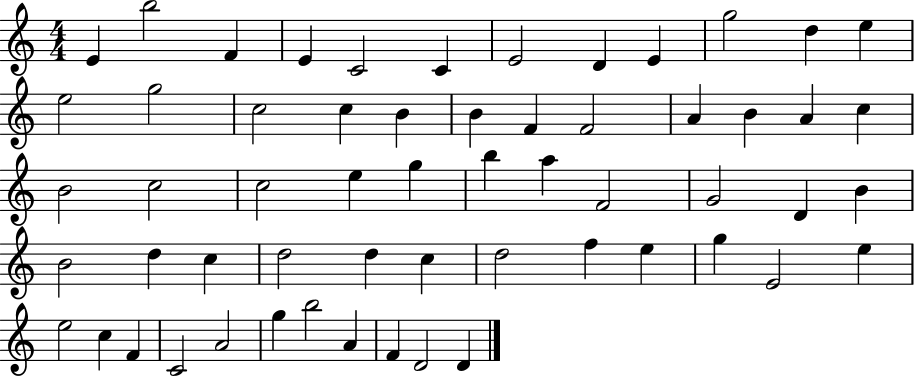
{
  \clef treble
  \numericTimeSignature
  \time 4/4
  \key c \major
  e'4 b''2 f'4 | e'4 c'2 c'4 | e'2 d'4 e'4 | g''2 d''4 e''4 | \break e''2 g''2 | c''2 c''4 b'4 | b'4 f'4 f'2 | a'4 b'4 a'4 c''4 | \break b'2 c''2 | c''2 e''4 g''4 | b''4 a''4 f'2 | g'2 d'4 b'4 | \break b'2 d''4 c''4 | d''2 d''4 c''4 | d''2 f''4 e''4 | g''4 e'2 e''4 | \break e''2 c''4 f'4 | c'2 a'2 | g''4 b''2 a'4 | f'4 d'2 d'4 | \break \bar "|."
}